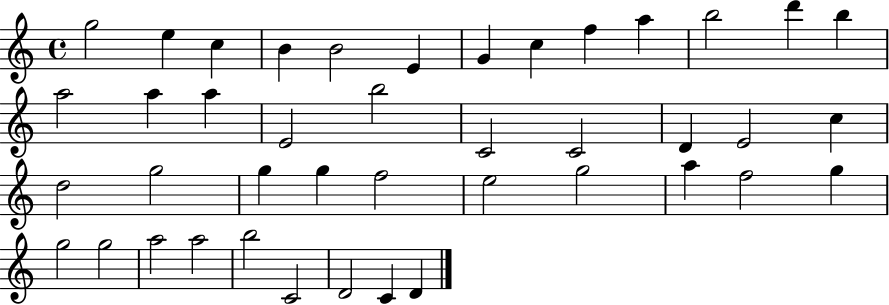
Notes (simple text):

G5/h E5/q C5/q B4/q B4/h E4/q G4/q C5/q F5/q A5/q B5/h D6/q B5/q A5/h A5/q A5/q E4/h B5/h C4/h C4/h D4/q E4/h C5/q D5/h G5/h G5/q G5/q F5/h E5/h G5/h A5/q F5/h G5/q G5/h G5/h A5/h A5/h B5/h C4/h D4/h C4/q D4/q